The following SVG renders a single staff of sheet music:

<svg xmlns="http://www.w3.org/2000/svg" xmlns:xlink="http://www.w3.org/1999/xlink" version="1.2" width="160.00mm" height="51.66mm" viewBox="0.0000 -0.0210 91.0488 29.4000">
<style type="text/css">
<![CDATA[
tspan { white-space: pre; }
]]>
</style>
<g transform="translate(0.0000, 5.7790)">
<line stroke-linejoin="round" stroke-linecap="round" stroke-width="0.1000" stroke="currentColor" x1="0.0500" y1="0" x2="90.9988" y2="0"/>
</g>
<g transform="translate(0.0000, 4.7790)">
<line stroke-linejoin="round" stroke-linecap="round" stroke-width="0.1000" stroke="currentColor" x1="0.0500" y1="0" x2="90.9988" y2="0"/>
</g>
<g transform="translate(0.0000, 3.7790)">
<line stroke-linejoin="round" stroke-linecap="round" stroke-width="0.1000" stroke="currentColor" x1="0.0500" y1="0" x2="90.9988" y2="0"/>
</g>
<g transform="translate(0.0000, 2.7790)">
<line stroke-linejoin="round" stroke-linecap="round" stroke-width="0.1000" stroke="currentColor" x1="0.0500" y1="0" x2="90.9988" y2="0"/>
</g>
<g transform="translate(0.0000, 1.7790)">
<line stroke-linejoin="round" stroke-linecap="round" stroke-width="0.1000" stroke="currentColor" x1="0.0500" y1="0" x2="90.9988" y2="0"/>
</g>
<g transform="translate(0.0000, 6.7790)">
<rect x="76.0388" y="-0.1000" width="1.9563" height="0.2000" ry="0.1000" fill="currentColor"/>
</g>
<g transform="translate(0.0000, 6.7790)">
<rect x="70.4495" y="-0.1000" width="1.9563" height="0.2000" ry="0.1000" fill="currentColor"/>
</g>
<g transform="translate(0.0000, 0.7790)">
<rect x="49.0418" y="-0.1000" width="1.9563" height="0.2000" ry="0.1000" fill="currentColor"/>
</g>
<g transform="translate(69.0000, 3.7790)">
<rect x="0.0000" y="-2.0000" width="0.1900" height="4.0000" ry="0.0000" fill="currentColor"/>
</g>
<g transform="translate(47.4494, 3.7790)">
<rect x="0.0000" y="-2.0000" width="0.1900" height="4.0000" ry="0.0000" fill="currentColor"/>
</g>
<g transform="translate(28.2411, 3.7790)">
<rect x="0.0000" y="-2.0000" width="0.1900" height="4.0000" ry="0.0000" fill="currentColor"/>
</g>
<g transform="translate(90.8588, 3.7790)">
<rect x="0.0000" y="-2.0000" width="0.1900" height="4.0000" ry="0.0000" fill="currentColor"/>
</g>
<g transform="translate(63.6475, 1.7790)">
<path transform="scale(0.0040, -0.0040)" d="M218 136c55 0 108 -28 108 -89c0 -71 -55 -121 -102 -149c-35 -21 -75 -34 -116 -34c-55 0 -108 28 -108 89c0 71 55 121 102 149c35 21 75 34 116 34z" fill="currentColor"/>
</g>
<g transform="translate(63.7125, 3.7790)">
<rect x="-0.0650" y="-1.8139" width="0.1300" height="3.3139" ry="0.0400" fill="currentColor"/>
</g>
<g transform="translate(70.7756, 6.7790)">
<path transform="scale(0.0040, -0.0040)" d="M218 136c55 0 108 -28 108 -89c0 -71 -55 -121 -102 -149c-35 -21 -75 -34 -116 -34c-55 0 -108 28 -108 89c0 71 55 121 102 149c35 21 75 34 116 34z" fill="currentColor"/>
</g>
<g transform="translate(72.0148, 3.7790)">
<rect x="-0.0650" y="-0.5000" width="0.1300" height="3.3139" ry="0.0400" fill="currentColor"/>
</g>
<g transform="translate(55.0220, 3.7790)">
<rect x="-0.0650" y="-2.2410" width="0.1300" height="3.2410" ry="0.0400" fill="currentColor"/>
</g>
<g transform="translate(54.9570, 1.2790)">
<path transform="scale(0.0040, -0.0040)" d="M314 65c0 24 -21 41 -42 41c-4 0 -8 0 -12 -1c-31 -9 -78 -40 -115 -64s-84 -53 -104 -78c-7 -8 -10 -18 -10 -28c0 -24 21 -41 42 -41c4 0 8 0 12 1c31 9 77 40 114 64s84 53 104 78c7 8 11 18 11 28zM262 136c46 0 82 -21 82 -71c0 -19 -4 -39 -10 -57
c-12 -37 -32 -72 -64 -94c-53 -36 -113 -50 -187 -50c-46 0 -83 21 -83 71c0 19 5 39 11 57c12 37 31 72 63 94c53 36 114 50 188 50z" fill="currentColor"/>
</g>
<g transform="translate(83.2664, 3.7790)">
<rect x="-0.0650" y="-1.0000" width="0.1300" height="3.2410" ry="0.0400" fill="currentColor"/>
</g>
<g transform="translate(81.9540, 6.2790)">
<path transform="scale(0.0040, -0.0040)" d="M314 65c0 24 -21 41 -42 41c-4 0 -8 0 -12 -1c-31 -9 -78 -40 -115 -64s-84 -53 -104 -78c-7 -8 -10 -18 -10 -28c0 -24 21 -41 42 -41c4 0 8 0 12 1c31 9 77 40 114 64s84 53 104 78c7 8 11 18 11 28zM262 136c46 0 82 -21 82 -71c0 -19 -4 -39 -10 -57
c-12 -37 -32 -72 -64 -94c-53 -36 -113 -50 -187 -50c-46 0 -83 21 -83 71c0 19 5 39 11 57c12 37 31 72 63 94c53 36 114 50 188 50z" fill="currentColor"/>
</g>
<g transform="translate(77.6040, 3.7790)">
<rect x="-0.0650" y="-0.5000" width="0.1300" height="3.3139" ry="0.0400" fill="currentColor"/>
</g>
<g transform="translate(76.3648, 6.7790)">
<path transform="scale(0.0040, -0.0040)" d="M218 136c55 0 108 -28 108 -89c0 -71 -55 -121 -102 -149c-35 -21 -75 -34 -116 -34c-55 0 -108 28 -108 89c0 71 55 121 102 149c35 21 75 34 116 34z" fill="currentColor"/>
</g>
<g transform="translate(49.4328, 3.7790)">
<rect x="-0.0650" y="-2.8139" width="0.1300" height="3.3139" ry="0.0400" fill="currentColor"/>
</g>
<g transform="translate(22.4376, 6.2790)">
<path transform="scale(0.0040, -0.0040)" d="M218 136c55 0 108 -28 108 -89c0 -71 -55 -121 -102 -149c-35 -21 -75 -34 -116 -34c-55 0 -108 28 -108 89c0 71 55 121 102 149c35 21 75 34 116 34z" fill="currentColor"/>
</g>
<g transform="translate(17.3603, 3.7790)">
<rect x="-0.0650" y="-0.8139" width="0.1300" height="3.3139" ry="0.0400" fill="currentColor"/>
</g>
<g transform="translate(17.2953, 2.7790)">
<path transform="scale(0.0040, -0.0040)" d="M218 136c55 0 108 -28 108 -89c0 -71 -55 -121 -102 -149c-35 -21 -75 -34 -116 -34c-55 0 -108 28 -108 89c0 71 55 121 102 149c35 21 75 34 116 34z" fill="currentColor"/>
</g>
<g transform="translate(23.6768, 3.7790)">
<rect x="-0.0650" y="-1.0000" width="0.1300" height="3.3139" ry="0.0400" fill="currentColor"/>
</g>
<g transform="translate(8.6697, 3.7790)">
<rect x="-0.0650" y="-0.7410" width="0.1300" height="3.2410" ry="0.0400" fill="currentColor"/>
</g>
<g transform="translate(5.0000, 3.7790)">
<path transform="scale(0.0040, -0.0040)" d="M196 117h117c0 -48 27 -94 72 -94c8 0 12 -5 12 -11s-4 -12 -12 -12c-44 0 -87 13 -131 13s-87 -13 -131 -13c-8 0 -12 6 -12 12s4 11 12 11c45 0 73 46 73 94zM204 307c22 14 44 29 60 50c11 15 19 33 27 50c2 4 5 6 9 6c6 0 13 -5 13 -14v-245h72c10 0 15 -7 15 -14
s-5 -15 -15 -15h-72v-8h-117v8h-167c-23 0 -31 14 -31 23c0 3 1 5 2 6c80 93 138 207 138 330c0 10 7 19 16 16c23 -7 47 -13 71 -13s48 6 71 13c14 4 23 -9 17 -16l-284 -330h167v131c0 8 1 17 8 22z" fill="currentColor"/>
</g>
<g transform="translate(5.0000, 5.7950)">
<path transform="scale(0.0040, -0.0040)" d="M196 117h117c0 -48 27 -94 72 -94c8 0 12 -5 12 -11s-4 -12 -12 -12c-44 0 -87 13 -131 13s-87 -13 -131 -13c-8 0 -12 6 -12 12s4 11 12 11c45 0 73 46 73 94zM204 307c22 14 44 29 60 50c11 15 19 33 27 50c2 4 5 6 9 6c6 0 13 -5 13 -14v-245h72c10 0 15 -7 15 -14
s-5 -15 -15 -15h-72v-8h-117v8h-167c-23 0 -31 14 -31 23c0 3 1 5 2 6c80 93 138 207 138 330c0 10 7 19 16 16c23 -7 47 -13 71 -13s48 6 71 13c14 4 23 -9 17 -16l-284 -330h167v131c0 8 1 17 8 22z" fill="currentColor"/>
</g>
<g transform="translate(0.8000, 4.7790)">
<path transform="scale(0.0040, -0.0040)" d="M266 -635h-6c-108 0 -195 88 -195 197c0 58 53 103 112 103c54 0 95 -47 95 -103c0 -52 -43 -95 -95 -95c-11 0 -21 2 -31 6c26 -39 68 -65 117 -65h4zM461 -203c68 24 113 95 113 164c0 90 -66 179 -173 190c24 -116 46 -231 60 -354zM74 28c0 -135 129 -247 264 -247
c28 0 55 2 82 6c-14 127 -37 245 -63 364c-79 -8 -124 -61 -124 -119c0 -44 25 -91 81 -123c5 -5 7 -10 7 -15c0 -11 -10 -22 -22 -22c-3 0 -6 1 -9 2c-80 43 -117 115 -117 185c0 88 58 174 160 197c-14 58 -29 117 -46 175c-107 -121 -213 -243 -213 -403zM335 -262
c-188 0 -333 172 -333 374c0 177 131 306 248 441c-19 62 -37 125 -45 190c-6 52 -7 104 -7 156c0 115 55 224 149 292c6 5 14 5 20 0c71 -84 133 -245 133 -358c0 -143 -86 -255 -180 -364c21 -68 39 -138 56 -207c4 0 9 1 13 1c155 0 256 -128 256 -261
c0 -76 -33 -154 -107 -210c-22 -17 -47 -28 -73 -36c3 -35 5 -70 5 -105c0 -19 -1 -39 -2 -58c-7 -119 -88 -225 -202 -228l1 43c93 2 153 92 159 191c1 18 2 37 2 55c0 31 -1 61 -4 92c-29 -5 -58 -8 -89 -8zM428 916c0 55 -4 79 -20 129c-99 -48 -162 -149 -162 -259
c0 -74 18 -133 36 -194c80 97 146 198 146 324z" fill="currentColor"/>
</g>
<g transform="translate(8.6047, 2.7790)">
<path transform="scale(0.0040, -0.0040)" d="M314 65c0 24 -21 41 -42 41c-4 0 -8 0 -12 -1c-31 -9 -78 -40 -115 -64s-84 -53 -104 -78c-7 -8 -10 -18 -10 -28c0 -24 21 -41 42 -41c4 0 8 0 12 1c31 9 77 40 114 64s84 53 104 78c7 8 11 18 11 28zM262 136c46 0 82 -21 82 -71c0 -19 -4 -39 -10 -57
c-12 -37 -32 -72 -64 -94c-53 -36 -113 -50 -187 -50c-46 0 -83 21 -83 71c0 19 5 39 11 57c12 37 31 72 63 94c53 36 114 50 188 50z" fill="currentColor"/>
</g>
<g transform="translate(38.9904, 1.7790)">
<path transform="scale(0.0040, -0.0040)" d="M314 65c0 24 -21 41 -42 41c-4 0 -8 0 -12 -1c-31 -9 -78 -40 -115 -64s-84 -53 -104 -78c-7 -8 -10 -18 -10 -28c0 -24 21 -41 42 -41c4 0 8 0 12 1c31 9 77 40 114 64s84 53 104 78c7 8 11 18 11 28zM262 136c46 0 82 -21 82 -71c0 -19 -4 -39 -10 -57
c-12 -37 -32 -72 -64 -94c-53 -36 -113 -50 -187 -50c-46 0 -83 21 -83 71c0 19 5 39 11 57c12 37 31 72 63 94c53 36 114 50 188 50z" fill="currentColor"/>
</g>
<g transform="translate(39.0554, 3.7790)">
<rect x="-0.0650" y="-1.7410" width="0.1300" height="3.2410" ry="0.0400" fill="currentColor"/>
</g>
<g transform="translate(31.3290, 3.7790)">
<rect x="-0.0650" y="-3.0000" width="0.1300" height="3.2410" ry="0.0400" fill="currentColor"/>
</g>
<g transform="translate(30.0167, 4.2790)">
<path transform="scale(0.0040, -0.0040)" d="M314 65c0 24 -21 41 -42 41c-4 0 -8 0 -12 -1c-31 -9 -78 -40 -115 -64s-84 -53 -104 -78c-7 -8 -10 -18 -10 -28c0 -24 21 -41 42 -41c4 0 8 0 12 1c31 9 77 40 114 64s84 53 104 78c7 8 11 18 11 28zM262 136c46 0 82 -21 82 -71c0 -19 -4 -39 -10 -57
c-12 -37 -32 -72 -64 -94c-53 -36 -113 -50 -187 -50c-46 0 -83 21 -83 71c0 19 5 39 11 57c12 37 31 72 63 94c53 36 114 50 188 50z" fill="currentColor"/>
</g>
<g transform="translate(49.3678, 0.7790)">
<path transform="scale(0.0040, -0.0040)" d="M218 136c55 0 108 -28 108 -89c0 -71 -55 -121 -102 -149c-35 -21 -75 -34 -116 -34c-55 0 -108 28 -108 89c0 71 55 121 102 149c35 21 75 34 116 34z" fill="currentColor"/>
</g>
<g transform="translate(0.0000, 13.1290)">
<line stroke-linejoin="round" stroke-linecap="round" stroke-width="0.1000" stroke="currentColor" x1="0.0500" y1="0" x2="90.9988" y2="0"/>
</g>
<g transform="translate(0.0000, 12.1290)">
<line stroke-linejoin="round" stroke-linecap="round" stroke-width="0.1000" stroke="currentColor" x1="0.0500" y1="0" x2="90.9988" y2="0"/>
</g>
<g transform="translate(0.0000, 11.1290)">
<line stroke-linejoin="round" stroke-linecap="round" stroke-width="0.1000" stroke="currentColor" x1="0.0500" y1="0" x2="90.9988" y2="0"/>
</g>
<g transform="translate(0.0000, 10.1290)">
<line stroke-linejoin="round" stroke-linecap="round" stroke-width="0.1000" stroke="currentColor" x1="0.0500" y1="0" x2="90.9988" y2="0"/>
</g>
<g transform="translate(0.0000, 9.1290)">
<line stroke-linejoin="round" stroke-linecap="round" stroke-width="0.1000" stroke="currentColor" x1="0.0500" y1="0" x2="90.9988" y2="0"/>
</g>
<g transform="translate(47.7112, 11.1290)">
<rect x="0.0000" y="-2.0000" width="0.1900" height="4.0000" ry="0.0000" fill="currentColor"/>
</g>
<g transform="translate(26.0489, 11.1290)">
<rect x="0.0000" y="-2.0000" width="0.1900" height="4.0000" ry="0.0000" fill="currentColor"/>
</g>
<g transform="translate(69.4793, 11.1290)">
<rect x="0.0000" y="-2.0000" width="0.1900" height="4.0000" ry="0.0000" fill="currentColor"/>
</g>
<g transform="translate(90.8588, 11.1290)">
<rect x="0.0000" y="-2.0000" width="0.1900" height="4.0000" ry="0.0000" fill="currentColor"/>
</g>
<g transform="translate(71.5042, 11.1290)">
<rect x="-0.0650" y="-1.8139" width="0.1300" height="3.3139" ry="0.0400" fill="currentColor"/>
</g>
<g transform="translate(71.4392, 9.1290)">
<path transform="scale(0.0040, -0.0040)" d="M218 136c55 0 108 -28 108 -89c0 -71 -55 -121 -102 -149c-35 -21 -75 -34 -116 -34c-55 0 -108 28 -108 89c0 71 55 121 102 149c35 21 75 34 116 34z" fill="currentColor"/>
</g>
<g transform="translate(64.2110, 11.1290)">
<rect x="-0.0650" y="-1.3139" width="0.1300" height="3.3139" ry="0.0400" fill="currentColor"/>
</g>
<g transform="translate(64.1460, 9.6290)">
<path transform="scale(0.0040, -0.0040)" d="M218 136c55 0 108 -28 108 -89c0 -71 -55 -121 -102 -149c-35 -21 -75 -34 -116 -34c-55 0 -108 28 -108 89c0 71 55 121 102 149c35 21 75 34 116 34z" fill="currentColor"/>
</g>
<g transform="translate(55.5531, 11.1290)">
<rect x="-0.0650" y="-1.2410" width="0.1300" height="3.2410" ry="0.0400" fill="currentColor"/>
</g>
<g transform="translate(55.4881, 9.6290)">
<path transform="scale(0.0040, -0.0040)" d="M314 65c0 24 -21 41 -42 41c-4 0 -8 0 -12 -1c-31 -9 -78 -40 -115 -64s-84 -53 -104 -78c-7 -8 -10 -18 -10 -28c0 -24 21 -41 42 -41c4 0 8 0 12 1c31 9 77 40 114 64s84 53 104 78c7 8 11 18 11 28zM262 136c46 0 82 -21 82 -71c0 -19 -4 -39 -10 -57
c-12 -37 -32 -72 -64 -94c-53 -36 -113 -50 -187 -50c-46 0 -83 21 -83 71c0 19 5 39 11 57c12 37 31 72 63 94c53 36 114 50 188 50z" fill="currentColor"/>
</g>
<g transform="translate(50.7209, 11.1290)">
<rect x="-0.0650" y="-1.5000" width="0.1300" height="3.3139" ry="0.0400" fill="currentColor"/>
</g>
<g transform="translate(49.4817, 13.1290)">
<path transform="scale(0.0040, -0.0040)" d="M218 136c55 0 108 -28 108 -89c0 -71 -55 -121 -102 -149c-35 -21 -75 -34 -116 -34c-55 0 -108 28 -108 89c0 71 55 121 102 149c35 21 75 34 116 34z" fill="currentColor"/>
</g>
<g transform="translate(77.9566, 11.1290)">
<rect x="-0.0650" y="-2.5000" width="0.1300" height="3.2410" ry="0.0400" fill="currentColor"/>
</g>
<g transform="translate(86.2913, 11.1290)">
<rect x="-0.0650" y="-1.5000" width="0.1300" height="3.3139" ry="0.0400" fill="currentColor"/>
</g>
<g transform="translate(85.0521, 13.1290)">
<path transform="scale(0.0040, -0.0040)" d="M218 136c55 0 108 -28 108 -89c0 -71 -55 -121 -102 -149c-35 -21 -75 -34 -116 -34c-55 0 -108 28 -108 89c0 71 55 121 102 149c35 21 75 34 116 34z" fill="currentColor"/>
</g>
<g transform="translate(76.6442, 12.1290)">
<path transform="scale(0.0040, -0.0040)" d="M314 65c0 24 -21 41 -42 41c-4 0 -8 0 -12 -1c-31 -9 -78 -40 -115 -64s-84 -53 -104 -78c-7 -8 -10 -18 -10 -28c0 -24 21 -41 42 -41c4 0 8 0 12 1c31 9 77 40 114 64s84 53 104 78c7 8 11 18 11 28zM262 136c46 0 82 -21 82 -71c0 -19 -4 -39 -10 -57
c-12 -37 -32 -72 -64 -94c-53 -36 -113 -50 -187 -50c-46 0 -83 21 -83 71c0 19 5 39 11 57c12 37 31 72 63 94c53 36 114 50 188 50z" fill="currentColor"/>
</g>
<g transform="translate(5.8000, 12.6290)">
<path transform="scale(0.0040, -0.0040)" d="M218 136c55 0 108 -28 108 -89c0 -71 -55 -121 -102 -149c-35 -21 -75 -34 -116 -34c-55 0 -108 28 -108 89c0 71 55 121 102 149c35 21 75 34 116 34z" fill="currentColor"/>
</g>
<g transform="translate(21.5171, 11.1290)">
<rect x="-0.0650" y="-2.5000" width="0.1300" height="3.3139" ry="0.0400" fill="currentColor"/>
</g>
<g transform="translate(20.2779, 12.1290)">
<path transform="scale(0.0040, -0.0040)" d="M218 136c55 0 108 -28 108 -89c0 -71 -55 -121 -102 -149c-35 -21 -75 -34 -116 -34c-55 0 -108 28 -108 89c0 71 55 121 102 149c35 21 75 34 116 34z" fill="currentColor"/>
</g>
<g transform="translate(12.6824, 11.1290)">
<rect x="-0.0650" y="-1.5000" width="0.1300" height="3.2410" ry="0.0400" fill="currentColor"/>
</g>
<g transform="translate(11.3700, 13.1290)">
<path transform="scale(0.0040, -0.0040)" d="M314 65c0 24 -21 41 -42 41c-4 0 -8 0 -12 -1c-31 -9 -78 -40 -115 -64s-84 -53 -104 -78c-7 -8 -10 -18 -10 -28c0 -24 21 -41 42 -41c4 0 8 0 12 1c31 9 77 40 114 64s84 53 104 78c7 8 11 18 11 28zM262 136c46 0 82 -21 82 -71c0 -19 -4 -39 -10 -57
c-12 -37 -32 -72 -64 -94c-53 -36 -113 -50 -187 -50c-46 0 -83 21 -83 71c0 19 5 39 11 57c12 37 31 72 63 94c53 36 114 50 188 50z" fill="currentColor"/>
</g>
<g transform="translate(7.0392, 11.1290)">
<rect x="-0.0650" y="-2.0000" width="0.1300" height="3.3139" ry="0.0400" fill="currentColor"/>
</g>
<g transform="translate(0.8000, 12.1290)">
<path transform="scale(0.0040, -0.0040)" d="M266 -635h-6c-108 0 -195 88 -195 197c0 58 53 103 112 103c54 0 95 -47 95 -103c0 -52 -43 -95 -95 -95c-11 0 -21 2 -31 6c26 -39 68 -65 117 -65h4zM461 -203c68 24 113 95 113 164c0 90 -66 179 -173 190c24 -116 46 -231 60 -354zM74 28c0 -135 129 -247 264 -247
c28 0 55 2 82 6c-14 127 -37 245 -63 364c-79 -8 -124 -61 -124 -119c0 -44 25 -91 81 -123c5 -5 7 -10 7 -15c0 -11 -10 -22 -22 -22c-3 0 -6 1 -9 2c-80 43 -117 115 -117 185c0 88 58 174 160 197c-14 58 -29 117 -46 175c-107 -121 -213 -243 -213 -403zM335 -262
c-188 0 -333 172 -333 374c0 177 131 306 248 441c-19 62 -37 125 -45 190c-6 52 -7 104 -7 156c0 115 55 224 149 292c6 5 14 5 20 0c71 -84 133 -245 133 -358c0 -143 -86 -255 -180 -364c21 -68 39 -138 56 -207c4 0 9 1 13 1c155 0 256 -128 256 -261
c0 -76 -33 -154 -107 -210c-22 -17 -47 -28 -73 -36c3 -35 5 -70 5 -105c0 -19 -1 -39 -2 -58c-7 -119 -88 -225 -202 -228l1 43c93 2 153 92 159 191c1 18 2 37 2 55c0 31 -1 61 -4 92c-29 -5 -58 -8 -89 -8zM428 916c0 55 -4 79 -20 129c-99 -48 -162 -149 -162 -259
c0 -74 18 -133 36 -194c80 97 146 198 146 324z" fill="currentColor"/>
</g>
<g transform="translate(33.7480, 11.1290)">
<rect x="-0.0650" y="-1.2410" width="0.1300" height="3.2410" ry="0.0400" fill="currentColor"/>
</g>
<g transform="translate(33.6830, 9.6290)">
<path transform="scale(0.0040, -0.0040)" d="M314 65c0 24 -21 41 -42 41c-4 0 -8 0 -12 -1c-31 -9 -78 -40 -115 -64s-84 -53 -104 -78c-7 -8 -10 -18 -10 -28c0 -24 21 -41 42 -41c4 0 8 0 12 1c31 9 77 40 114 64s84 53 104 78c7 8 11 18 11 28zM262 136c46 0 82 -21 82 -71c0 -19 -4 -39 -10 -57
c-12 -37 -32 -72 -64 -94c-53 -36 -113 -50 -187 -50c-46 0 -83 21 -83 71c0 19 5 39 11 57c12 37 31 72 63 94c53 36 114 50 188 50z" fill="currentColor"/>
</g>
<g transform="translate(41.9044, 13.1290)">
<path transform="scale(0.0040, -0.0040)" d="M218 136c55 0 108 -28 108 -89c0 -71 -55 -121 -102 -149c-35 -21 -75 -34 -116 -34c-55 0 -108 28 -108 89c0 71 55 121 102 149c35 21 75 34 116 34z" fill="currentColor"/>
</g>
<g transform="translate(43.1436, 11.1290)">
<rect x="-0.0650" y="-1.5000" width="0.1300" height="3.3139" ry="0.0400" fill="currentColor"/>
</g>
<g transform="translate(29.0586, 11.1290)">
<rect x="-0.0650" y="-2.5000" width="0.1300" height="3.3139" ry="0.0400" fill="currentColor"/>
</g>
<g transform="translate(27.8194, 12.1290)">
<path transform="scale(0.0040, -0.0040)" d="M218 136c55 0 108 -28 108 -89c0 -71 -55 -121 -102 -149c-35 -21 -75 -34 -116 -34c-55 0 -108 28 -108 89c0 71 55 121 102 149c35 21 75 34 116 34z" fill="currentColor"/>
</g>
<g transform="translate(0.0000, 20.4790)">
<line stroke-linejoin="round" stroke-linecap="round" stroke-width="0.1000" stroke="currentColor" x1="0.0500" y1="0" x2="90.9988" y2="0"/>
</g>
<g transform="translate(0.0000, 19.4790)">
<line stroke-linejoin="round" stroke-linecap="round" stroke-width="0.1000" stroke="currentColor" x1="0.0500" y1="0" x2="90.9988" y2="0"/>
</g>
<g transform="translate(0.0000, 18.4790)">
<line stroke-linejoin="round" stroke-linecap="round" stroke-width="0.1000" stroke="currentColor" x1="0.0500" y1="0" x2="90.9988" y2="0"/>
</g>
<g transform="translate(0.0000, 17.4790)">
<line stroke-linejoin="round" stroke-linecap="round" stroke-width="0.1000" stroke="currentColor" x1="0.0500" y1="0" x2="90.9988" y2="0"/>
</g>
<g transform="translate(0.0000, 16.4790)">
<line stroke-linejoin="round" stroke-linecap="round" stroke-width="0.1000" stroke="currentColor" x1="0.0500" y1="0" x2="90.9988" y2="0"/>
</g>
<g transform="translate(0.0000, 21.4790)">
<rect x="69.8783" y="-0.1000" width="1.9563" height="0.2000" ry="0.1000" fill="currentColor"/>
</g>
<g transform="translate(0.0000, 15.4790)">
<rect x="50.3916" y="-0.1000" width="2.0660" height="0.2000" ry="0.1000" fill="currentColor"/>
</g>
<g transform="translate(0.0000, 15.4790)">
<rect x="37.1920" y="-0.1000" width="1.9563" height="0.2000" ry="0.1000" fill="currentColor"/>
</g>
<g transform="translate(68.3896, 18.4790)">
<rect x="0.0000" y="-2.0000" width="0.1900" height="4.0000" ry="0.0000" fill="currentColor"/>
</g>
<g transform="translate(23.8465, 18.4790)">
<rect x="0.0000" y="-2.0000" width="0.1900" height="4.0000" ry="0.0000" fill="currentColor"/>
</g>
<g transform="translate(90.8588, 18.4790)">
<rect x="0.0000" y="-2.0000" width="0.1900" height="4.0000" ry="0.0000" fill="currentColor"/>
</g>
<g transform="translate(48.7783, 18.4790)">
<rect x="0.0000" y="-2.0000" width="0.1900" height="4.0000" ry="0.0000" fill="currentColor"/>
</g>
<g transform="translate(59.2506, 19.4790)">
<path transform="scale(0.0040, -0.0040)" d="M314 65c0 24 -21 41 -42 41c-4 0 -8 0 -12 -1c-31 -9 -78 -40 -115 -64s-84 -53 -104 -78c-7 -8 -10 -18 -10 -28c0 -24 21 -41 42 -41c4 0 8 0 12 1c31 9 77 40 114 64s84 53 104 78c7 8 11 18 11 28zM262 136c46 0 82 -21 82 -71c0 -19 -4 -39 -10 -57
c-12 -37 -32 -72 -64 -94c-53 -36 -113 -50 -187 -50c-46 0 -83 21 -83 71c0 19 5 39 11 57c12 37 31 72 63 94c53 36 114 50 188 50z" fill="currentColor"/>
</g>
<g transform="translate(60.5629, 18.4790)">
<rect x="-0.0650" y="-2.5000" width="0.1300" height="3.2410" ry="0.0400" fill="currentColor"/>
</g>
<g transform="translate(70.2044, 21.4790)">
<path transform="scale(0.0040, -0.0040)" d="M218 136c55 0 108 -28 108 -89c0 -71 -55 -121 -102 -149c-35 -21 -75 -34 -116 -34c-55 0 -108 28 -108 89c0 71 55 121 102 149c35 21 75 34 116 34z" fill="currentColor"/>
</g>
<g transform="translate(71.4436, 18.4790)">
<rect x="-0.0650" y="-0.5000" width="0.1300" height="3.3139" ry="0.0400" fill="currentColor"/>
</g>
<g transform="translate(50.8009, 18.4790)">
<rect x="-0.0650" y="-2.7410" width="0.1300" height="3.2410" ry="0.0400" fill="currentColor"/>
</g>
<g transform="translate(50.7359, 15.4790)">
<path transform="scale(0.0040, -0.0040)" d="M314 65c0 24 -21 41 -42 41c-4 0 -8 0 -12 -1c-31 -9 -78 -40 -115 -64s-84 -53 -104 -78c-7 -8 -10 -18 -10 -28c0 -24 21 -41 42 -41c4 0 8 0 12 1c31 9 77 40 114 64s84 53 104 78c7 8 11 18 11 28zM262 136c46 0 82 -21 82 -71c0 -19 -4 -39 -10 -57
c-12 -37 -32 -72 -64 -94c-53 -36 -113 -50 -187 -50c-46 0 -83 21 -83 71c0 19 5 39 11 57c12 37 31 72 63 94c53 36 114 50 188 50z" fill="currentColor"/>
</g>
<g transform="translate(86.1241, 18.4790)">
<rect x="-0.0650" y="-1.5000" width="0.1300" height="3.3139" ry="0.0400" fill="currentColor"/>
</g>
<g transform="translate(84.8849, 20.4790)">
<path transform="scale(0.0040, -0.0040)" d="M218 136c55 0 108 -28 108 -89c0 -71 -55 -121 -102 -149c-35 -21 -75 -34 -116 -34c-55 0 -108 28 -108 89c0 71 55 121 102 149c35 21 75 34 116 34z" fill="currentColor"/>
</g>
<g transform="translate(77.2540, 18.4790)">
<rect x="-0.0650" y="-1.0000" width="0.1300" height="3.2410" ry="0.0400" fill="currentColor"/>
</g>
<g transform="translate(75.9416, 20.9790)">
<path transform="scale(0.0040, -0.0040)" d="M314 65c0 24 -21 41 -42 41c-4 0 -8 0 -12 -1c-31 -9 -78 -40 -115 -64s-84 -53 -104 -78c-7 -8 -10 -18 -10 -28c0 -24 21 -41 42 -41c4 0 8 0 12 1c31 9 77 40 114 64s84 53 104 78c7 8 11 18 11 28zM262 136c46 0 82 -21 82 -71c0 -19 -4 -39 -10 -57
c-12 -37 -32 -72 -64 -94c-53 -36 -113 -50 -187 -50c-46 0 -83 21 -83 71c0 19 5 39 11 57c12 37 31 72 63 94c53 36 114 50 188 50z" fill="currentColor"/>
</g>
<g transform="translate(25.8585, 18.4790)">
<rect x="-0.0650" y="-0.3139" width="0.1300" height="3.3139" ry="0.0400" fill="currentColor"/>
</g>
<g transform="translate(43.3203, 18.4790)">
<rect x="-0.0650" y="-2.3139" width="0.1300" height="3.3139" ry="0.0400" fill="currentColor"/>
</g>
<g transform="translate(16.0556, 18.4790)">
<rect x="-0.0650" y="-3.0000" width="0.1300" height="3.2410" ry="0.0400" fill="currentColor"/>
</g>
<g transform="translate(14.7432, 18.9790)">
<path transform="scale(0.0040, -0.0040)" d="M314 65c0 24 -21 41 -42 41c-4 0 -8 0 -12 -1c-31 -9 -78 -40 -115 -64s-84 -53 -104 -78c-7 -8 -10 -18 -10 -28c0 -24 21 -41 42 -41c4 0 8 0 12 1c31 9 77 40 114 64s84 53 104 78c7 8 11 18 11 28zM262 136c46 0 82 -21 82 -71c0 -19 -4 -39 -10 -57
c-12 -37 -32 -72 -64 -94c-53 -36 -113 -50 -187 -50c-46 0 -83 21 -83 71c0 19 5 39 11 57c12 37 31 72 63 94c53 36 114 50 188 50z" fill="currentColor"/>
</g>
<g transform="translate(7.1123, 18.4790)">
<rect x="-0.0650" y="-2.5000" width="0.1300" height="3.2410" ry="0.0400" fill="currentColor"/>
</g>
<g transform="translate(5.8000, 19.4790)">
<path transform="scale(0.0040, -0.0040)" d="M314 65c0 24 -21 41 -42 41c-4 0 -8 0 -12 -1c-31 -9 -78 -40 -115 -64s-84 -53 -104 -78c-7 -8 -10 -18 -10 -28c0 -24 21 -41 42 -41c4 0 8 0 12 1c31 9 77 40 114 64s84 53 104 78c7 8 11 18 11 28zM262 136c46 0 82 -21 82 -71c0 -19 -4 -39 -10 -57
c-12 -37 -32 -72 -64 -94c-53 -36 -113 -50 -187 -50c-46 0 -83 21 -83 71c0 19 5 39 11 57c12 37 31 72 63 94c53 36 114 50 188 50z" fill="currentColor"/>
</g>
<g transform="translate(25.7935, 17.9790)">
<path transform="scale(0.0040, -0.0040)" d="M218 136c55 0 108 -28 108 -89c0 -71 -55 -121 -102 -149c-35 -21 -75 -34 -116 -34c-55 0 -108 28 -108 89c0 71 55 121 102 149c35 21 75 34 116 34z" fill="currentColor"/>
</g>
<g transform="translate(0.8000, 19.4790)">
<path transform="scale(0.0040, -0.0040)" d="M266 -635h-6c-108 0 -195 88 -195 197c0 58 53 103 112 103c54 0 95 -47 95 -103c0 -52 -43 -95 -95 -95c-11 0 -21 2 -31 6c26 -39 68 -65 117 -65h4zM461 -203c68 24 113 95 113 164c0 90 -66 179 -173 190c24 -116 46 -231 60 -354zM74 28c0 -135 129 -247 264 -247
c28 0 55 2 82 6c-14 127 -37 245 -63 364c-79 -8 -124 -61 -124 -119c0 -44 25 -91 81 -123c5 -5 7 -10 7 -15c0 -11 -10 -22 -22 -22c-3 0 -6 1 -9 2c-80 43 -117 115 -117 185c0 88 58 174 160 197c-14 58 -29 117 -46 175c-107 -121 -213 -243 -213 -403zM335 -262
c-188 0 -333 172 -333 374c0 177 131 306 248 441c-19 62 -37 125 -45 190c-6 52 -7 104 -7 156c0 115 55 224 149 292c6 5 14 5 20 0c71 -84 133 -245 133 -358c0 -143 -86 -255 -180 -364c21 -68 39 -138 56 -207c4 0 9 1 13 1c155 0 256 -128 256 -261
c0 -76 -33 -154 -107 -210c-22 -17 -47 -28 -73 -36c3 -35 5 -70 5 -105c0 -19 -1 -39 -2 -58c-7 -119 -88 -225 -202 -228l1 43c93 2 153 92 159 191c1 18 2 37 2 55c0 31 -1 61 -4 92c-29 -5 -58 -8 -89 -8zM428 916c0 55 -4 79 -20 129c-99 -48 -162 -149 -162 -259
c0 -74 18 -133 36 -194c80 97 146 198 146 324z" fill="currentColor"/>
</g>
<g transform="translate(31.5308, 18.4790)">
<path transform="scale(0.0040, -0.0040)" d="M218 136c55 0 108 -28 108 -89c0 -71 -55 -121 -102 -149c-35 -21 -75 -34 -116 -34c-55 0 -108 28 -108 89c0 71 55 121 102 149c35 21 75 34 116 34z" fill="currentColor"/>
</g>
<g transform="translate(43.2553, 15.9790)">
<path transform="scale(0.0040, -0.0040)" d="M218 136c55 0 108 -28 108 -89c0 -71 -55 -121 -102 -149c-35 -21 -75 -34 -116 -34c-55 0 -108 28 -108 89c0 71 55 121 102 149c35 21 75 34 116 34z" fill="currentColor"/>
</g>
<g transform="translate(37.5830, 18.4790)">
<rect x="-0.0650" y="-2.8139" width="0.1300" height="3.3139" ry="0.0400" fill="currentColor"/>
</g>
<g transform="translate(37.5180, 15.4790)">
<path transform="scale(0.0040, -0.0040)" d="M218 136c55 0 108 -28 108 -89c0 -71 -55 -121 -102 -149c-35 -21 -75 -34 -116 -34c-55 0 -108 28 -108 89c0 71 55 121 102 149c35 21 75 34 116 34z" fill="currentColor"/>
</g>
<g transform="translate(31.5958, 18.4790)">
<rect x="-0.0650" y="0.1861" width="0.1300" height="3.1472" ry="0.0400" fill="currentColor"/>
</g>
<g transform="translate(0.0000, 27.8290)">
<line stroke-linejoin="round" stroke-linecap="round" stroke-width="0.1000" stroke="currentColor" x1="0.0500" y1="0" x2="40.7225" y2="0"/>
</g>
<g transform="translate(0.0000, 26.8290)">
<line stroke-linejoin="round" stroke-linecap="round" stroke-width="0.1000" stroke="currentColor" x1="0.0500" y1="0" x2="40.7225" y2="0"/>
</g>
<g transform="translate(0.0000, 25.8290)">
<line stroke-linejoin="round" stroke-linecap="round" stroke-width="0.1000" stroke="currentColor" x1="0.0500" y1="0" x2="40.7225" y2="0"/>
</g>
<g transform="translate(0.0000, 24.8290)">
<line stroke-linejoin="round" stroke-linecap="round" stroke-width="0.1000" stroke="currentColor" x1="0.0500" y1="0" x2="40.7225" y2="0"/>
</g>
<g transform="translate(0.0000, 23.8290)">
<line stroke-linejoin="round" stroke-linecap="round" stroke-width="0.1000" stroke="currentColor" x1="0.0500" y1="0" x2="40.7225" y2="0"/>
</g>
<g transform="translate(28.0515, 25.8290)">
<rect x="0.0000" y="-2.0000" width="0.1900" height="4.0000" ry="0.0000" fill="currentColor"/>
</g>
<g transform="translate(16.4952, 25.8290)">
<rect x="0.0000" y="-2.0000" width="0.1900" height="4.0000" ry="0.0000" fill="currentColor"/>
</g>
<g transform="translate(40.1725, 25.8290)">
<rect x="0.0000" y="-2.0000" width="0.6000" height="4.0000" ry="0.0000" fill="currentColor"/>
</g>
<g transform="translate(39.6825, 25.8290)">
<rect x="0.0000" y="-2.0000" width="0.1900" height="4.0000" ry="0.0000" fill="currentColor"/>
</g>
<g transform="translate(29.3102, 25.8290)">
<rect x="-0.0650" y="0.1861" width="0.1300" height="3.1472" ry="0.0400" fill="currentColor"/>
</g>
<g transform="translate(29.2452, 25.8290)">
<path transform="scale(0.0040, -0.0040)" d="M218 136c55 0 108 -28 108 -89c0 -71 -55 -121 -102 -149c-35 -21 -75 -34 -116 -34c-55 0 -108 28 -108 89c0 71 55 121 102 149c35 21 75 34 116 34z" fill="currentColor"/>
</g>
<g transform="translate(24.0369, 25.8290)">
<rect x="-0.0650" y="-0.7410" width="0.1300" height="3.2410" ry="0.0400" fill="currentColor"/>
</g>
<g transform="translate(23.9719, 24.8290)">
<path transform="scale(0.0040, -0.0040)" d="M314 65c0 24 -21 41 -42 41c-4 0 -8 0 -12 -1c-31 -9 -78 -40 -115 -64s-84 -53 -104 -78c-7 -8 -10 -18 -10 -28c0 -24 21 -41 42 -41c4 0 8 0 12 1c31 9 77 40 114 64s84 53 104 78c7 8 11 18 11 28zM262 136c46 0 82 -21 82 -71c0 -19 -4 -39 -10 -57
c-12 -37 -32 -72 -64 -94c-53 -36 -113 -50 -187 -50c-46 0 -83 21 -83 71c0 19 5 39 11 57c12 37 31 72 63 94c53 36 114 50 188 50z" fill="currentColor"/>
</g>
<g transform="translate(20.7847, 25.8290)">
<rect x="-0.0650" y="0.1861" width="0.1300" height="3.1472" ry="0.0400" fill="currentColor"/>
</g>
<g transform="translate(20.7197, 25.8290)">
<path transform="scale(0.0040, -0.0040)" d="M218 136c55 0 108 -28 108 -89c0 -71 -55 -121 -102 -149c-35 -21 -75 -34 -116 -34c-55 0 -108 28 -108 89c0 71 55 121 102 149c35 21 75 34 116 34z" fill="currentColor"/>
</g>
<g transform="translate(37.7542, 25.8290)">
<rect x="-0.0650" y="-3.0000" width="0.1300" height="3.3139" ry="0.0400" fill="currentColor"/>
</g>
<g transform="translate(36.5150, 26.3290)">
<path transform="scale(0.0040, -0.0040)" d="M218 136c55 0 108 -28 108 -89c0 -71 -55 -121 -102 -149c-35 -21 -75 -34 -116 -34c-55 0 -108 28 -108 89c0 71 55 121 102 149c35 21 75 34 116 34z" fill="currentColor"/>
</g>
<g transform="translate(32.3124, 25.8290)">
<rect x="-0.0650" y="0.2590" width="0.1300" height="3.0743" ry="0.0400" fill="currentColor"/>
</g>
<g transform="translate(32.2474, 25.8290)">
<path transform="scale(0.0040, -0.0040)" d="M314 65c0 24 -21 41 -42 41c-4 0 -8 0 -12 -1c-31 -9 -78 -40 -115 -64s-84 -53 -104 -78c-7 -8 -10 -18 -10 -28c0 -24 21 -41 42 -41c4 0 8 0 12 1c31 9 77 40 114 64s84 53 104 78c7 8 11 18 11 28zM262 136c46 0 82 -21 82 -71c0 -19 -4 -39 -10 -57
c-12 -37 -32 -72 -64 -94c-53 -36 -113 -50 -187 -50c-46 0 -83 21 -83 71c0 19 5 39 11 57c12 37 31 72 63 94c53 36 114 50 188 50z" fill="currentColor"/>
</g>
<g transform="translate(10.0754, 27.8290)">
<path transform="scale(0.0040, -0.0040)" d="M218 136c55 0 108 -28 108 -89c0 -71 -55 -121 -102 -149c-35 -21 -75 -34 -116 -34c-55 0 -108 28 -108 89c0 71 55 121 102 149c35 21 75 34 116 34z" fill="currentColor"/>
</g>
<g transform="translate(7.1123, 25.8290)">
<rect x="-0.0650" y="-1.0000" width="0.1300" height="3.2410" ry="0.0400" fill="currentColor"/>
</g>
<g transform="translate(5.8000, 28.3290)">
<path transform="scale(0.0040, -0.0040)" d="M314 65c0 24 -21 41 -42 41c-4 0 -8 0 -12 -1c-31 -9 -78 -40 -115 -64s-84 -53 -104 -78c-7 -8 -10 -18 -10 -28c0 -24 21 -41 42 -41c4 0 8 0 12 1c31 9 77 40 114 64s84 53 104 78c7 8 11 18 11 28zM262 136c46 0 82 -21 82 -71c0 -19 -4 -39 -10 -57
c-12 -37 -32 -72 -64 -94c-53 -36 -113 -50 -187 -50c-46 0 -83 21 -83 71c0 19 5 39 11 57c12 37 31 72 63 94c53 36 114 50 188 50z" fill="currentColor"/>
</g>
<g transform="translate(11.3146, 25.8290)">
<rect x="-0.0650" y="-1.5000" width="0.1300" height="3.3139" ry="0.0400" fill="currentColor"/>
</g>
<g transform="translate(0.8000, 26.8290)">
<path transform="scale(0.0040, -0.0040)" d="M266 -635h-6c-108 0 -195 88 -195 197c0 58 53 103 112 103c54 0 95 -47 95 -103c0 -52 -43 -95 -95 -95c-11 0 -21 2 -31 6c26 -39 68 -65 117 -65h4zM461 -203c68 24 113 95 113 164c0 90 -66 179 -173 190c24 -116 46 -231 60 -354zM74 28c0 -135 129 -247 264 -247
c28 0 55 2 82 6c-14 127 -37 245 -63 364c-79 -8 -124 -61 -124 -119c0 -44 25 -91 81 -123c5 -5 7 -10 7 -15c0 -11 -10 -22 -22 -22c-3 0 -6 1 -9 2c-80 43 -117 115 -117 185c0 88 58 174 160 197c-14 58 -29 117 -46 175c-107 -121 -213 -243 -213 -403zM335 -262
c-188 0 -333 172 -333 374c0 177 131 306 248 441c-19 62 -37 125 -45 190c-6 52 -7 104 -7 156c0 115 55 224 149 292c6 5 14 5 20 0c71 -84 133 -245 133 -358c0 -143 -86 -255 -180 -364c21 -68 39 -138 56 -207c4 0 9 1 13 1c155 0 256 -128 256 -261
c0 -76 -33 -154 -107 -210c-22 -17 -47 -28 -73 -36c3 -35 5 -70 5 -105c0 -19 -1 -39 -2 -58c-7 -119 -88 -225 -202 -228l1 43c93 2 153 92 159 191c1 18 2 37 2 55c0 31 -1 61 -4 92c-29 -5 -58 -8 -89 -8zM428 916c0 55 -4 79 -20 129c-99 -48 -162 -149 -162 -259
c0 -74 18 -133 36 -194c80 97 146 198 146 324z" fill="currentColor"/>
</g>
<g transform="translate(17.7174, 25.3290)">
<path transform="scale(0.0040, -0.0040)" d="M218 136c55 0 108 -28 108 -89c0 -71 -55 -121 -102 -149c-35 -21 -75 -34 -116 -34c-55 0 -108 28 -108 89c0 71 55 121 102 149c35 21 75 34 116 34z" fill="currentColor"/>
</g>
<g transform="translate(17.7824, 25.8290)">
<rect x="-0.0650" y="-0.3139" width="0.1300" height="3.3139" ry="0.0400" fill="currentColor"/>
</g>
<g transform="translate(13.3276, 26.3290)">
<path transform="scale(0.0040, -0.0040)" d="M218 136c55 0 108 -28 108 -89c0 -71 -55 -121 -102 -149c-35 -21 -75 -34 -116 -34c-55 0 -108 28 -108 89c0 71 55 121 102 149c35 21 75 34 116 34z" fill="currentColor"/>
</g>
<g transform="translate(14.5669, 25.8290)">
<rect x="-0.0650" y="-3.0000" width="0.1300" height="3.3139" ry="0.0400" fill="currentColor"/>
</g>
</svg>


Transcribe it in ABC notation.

X:1
T:
M:4/4
L:1/8
K:C
d4 d2 D2 | A4 f4 | a2 g4 f2 | C2 C2 D4 |
F2 E4 G2 | G2 e4 E2 | E2 e4 e2 | f2 G4 E2 |
G4 A4 | c2 B2 a2 g2 | a4 G4 | C2 D4 E2 |
D4 E2 A2 | c2 B2 d4 | B2 B4 A2 |]